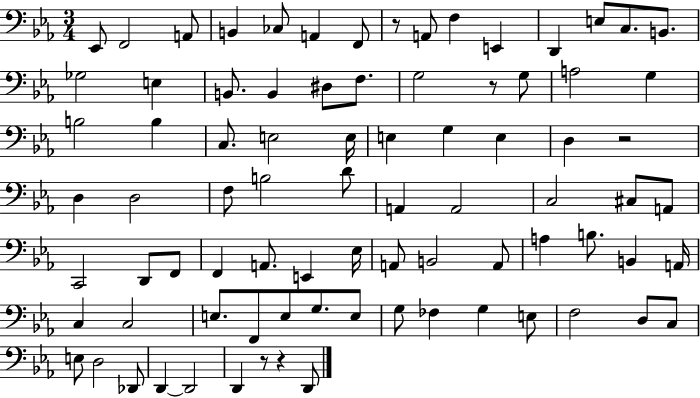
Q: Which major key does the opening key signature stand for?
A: Eb major